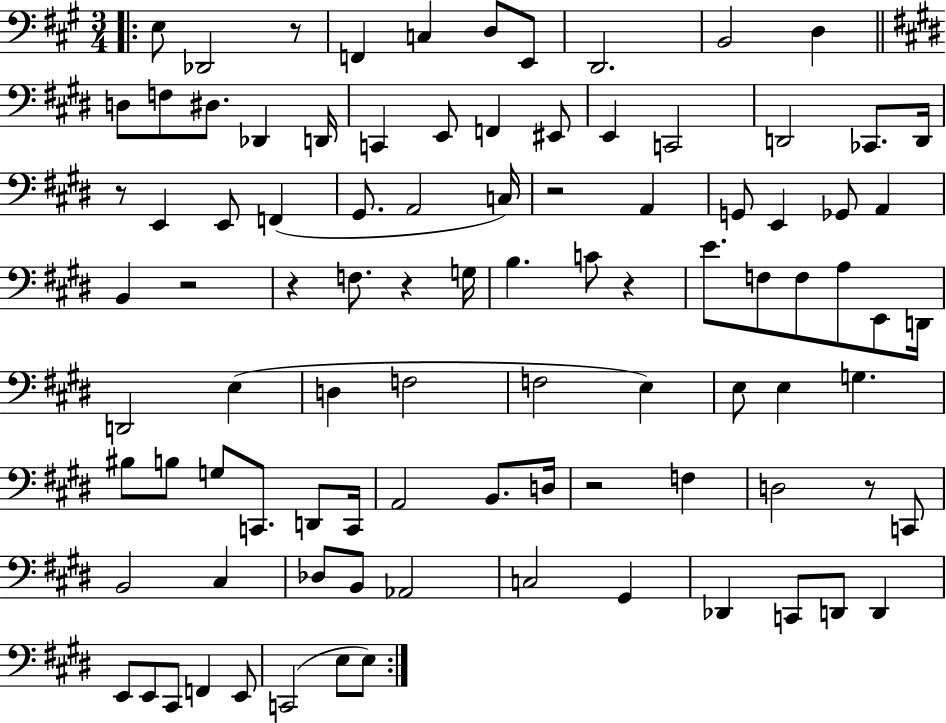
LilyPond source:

{
  \clef bass
  \numericTimeSignature
  \time 3/4
  \key a \major
  \repeat volta 2 { \bar ".|:" e8 des,2 r8 | f,4 c4 d8 e,8 | d,2. | b,2 d4 | \break \bar "||" \break \key e \major d8 f8 dis8. des,4 d,16 | c,4 e,8 f,4 eis,8 | e,4 c,2 | d,2 ces,8. d,16 | \break r8 e,4 e,8 f,4( | gis,8. a,2 c16) | r2 a,4 | g,8 e,4 ges,8 a,4 | \break b,4 r2 | r4 f8. r4 g16 | b4. c'8 r4 | e'8. f8 f8 a8 e,8 d,16 | \break d,2 e4( | d4 f2 | f2 e4) | e8 e4 g4. | \break bis8 b8 g8 c,8. d,8 c,16 | a,2 b,8. d16 | r2 f4 | d2 r8 c,8 | \break b,2 cis4 | des8 b,8 aes,2 | c2 gis,4 | des,4 c,8 d,8 d,4 | \break e,8 e,8 cis,8 f,4 e,8 | c,2( e8 e8) | }
}